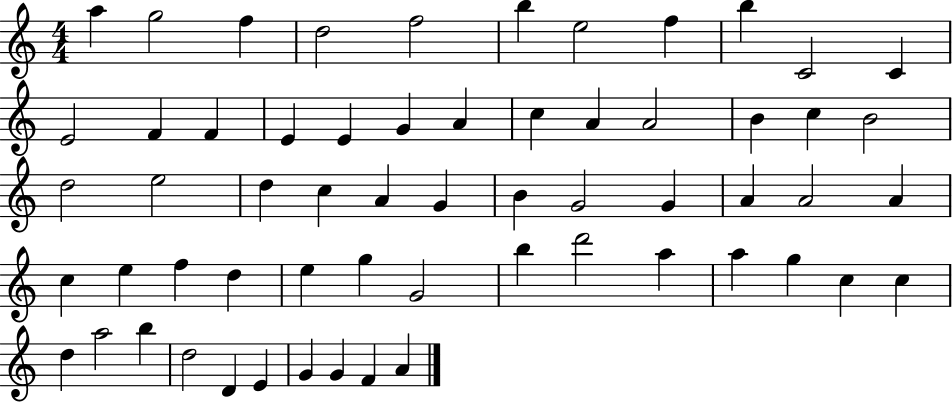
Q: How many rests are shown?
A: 0